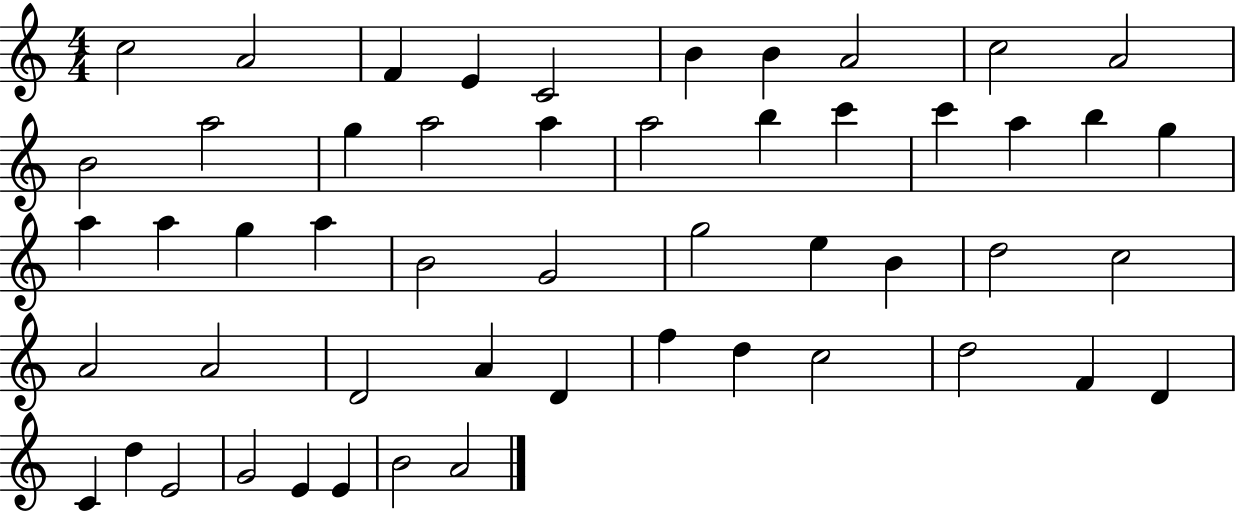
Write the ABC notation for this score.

X:1
T:
M:4/4
L:1/8
K:C
c4 A4 | F2 E2 C4 | B2 B2 A4 | c4 A4 |
B4 a4 | g2 a4 a2 | a4 b2 c'2 | c'2 a2 b2 g2 |
a2 a2 g2 a2 | B4 G4 | g4 e2 B2 | d4 c4 |
A4 A4 | D4 A2 D2 | f2 d2 c4 | d4 F2 D2 |
C2 d2 E4 | G4 E2 E2 | B4 A4 |]